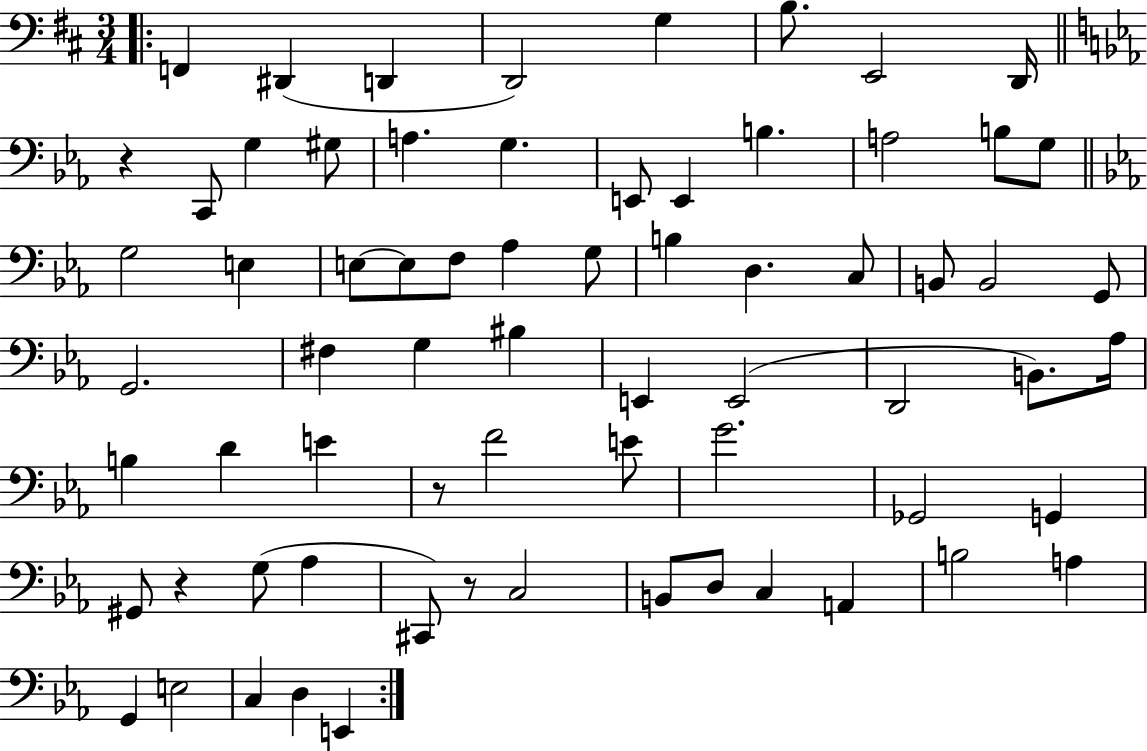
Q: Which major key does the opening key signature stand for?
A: D major